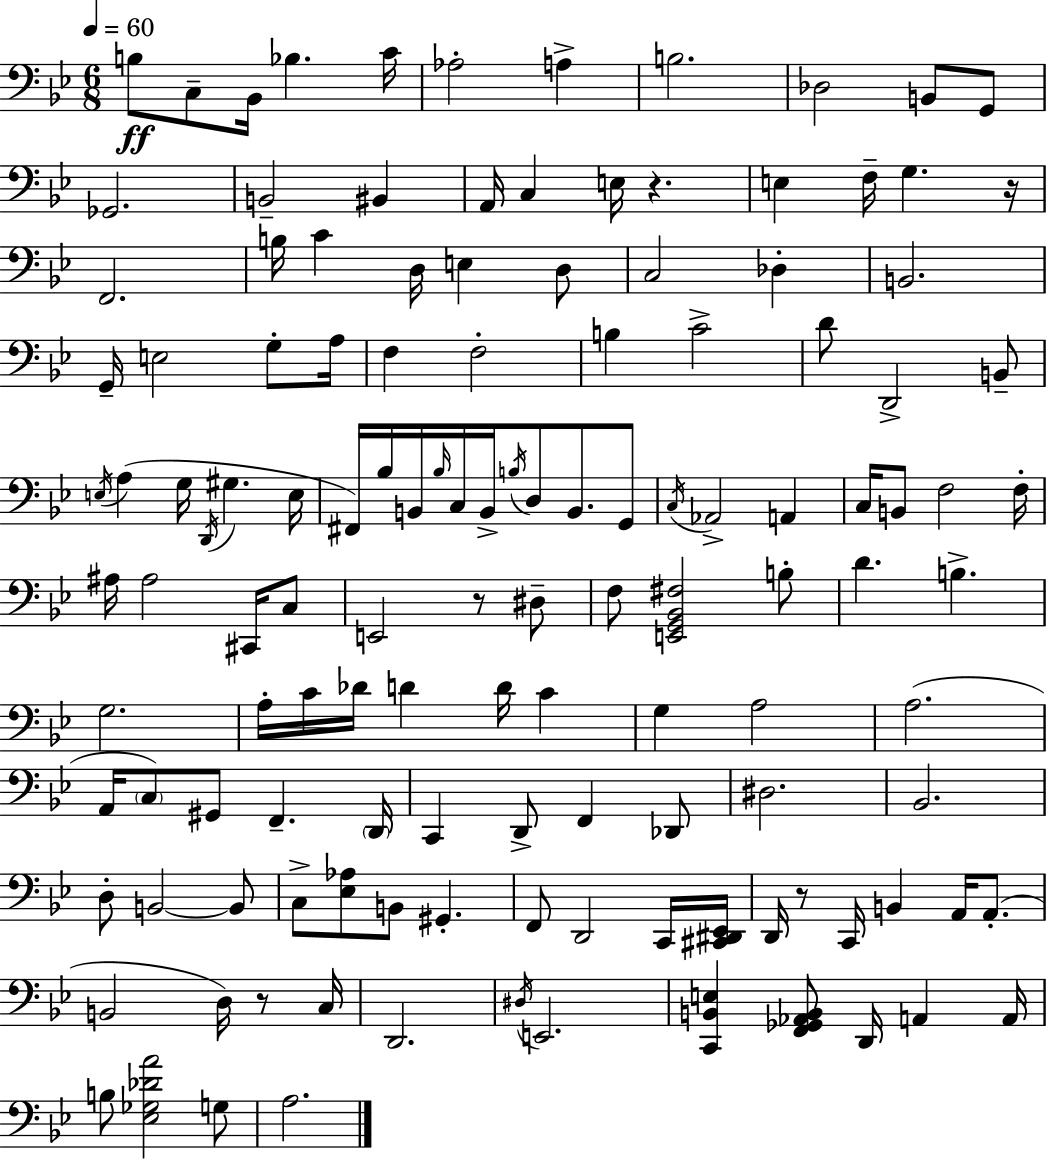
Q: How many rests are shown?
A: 5